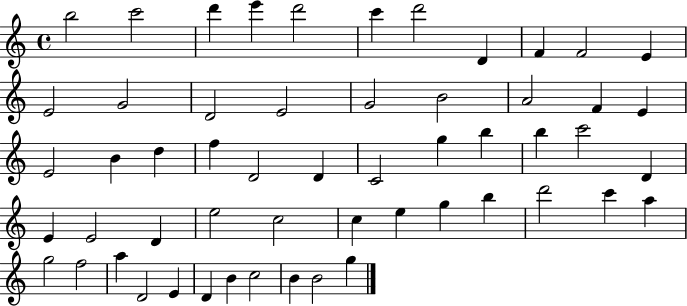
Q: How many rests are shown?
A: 0